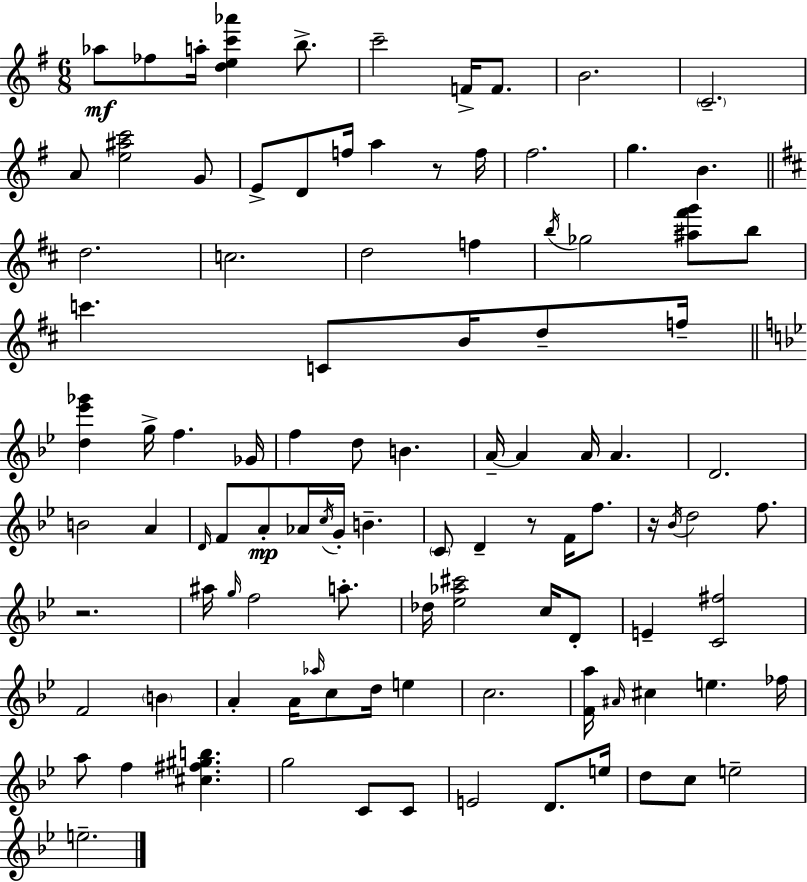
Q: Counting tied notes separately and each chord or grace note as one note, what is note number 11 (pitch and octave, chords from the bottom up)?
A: A4